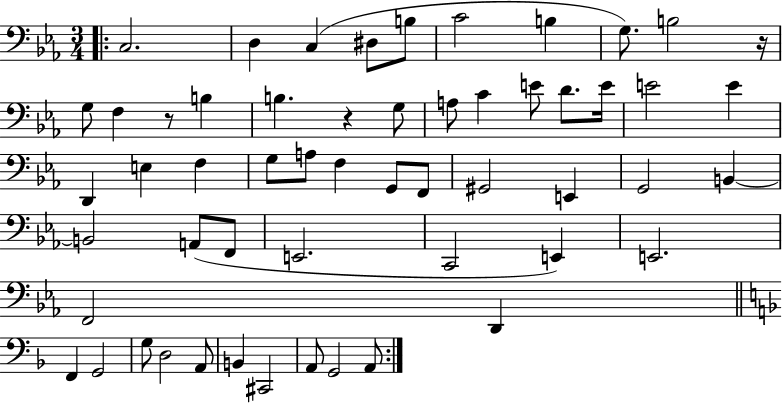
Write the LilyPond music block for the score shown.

{
  \clef bass
  \numericTimeSignature
  \time 3/4
  \key ees \major
  \repeat volta 2 { \bar ".|:" c2. | d4 c4( dis8 b8 | c'2 b4 | g8.) b2 r16 | \break g8 f4 r8 b4 | b4. r4 g8 | a8 c'4 e'8 d'8. e'16 | e'2 e'4 | \break d,4 e4 f4 | g8 a8 f4 g,8 f,8 | gis,2 e,4 | g,2 b,4~ | \break b,2 a,8( f,8 | e,2. | c,2 e,4) | e,2. | \break f,2 d,4 | \bar "||" \break \key f \major f,4 g,2 | g8 d2 a,8 | b,4 cis,2 | a,8 g,2 a,8 | \break }
}